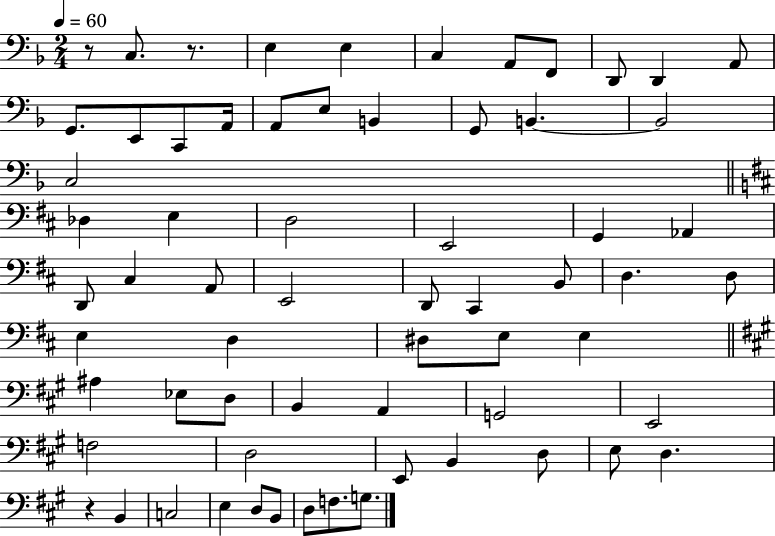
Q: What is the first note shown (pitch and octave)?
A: C3